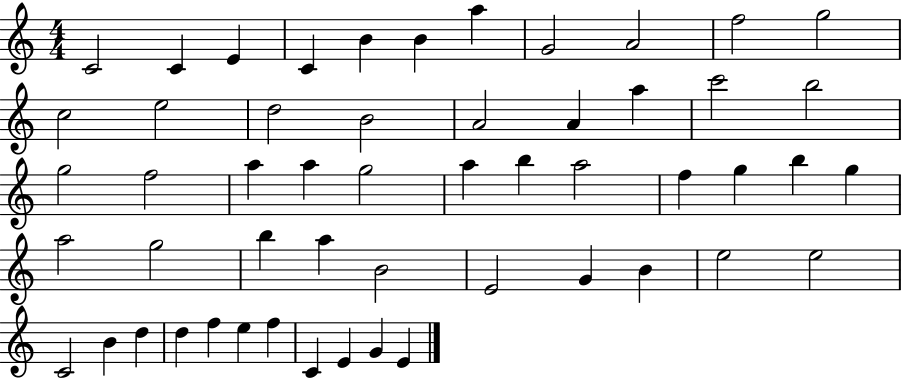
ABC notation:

X:1
T:
M:4/4
L:1/8
K:C
C4 C2 E2 | C2 B2 B2 a2 | G4 A4 | f4 g4 |
c4 e4 | d4 B4 | A4 A2 a2 | c'4 b4 |
g4 f4 | a2 a2 g4 | a2 b2 a4 | f2 g2 b2 g2 |
a4 g4 | b2 a2 B4 | E4 G2 B2 | e4 e4 |
C4 B2 d2 | d2 f2 e2 f2 | C2 E2 G2 E2 |]